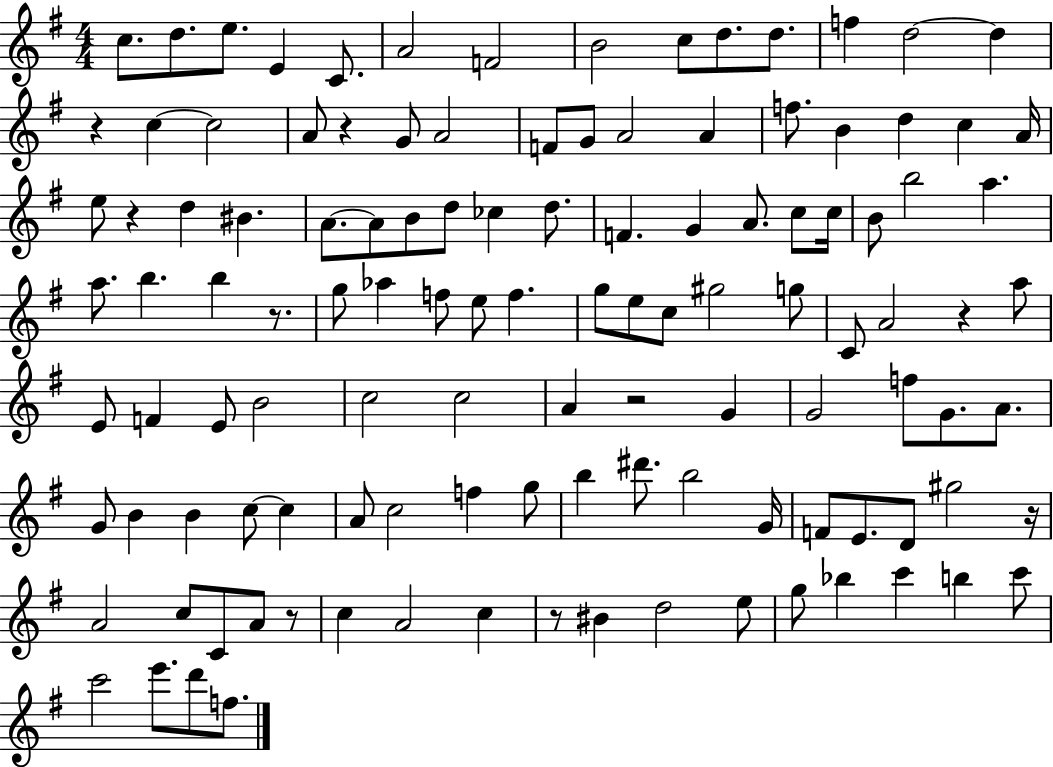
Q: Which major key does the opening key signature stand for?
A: G major